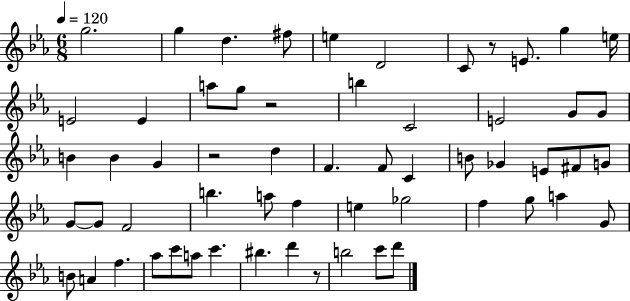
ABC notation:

X:1
T:
M:6/8
L:1/8
Q:1/4=120
K:Eb
g6 | g2 d3 ^f | =e2 D4 | C z =E3/2 g2 =e/2 |
=E4 =E2 | =a g z4 | =b2 C4 | =E4 G G |
=B2 =B2 G2 | z4 d2 | F3 F C2 | =B _G2 =E ^F =G |
G- G F4 | =b3 =a f2 | =e2 _g4 | f2 g =a2 G |
=B =A2 f3 | a c' =a c'3 | ^b3 d'2 z | =b4 c' d' |]